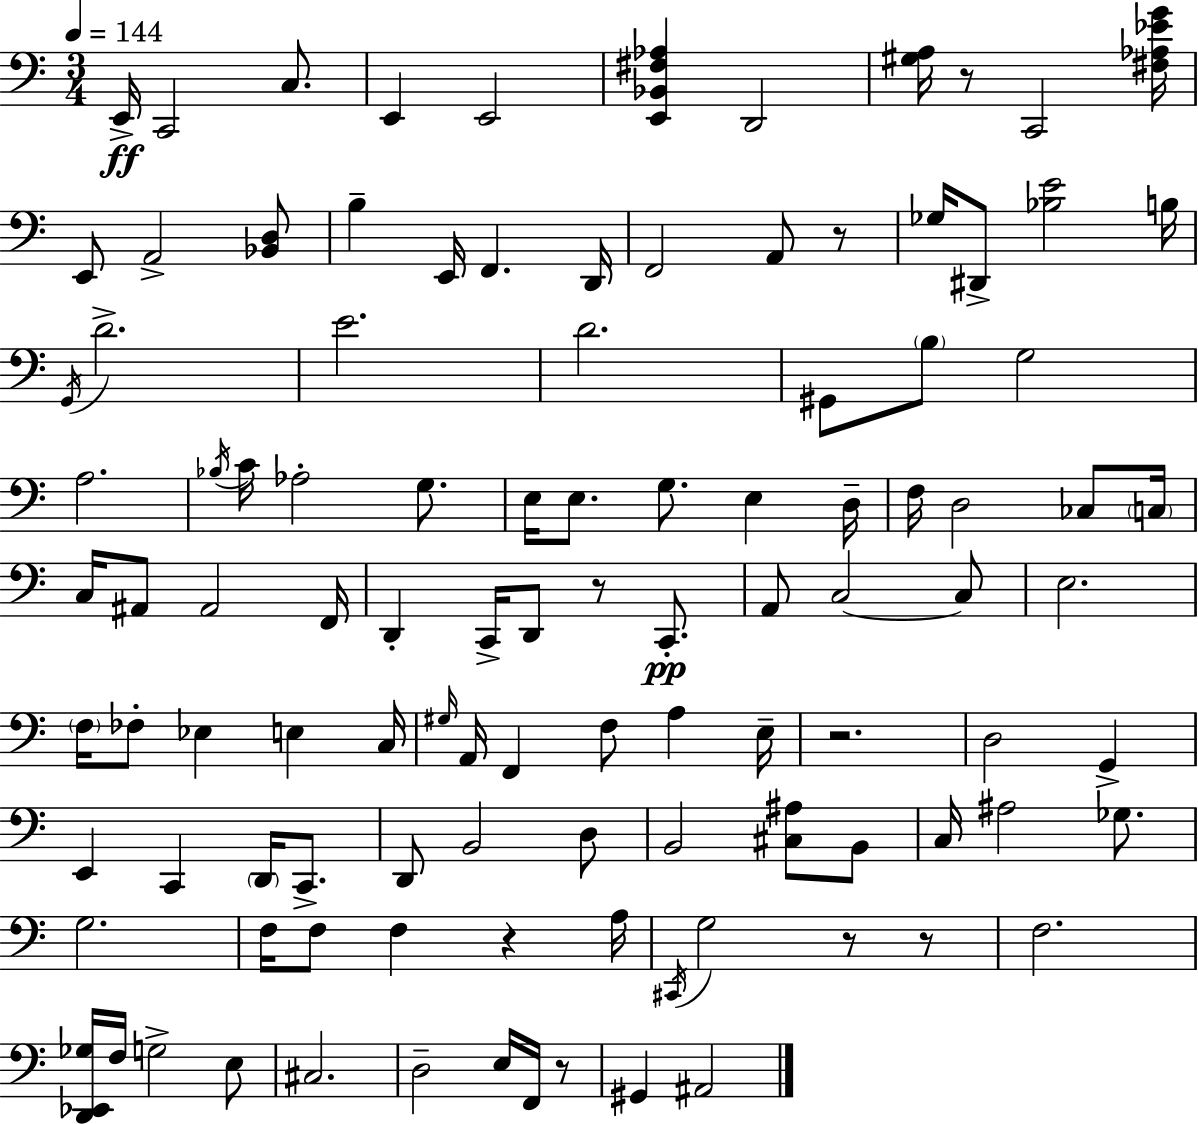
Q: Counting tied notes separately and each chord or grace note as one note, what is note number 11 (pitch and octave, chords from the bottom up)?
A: E2